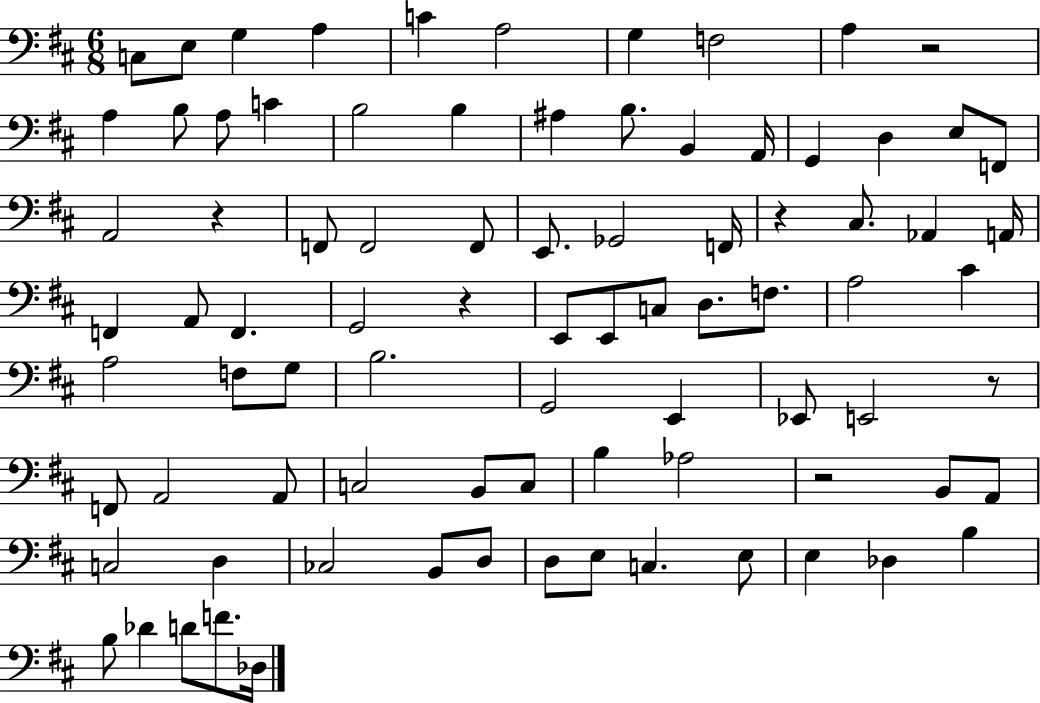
{
  \clef bass
  \numericTimeSignature
  \time 6/8
  \key d \major
  c8 e8 g4 a4 | c'4 a2 | g4 f2 | a4 r2 | \break a4 b8 a8 c'4 | b2 b4 | ais4 b8. b,4 a,16 | g,4 d4 e8 f,8 | \break a,2 r4 | f,8 f,2 f,8 | e,8. ges,2 f,16 | r4 cis8. aes,4 a,16 | \break f,4 a,8 f,4. | g,2 r4 | e,8 e,8 c8 d8. f8. | a2 cis'4 | \break a2 f8 g8 | b2. | g,2 e,4 | ees,8 e,2 r8 | \break f,8 a,2 a,8 | c2 b,8 c8 | b4 aes2 | r2 b,8 a,8 | \break c2 d4 | ces2 b,8 d8 | d8 e8 c4. e8 | e4 des4 b4 | \break b8 des'4 d'8 f'8. des16 | \bar "|."
}